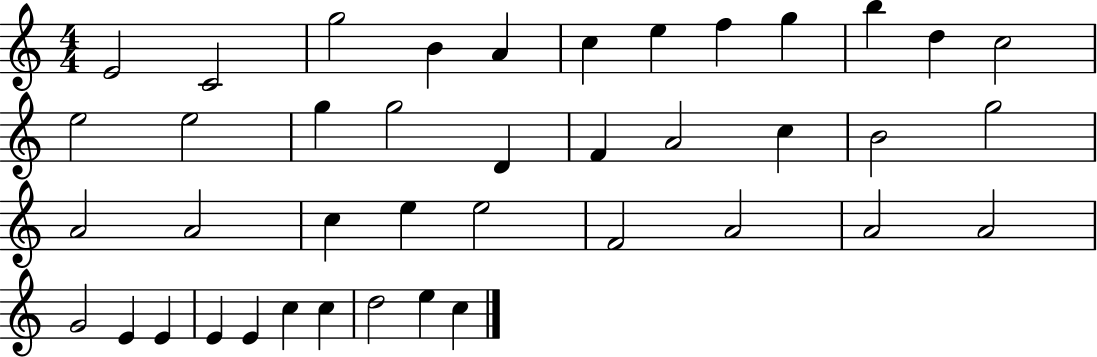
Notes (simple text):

E4/h C4/h G5/h B4/q A4/q C5/q E5/q F5/q G5/q B5/q D5/q C5/h E5/h E5/h G5/q G5/h D4/q F4/q A4/h C5/q B4/h G5/h A4/h A4/h C5/q E5/q E5/h F4/h A4/h A4/h A4/h G4/h E4/q E4/q E4/q E4/q C5/q C5/q D5/h E5/q C5/q